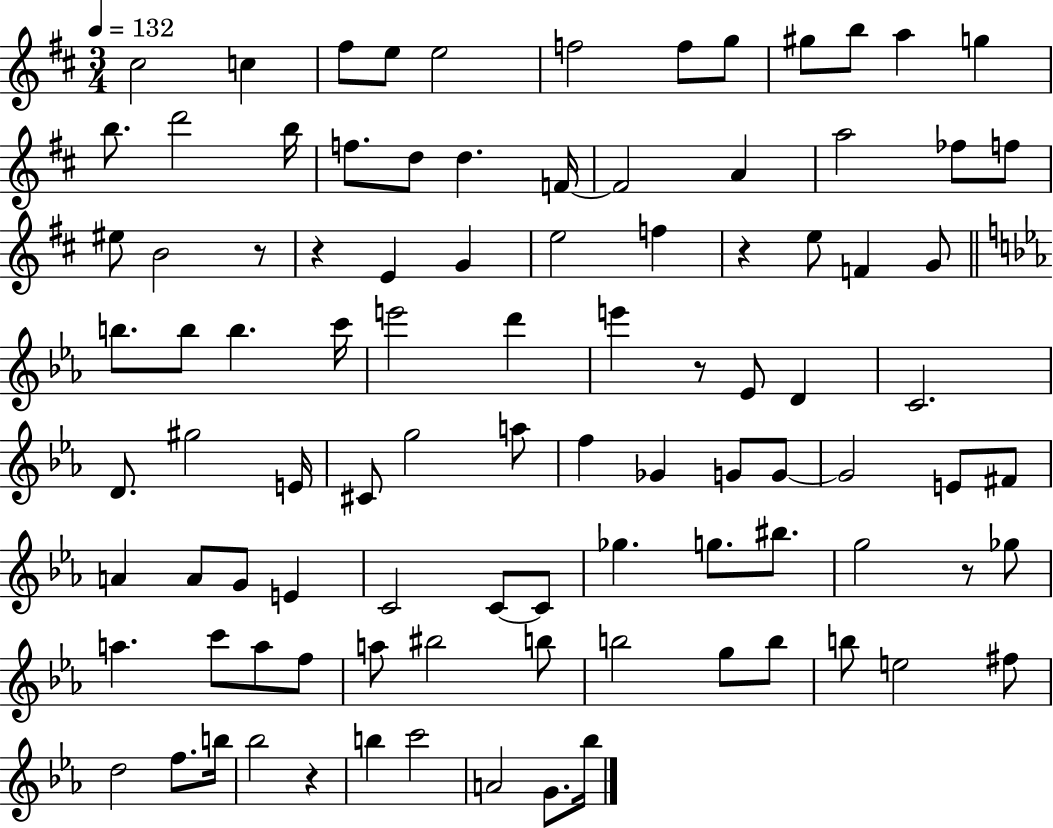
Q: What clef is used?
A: treble